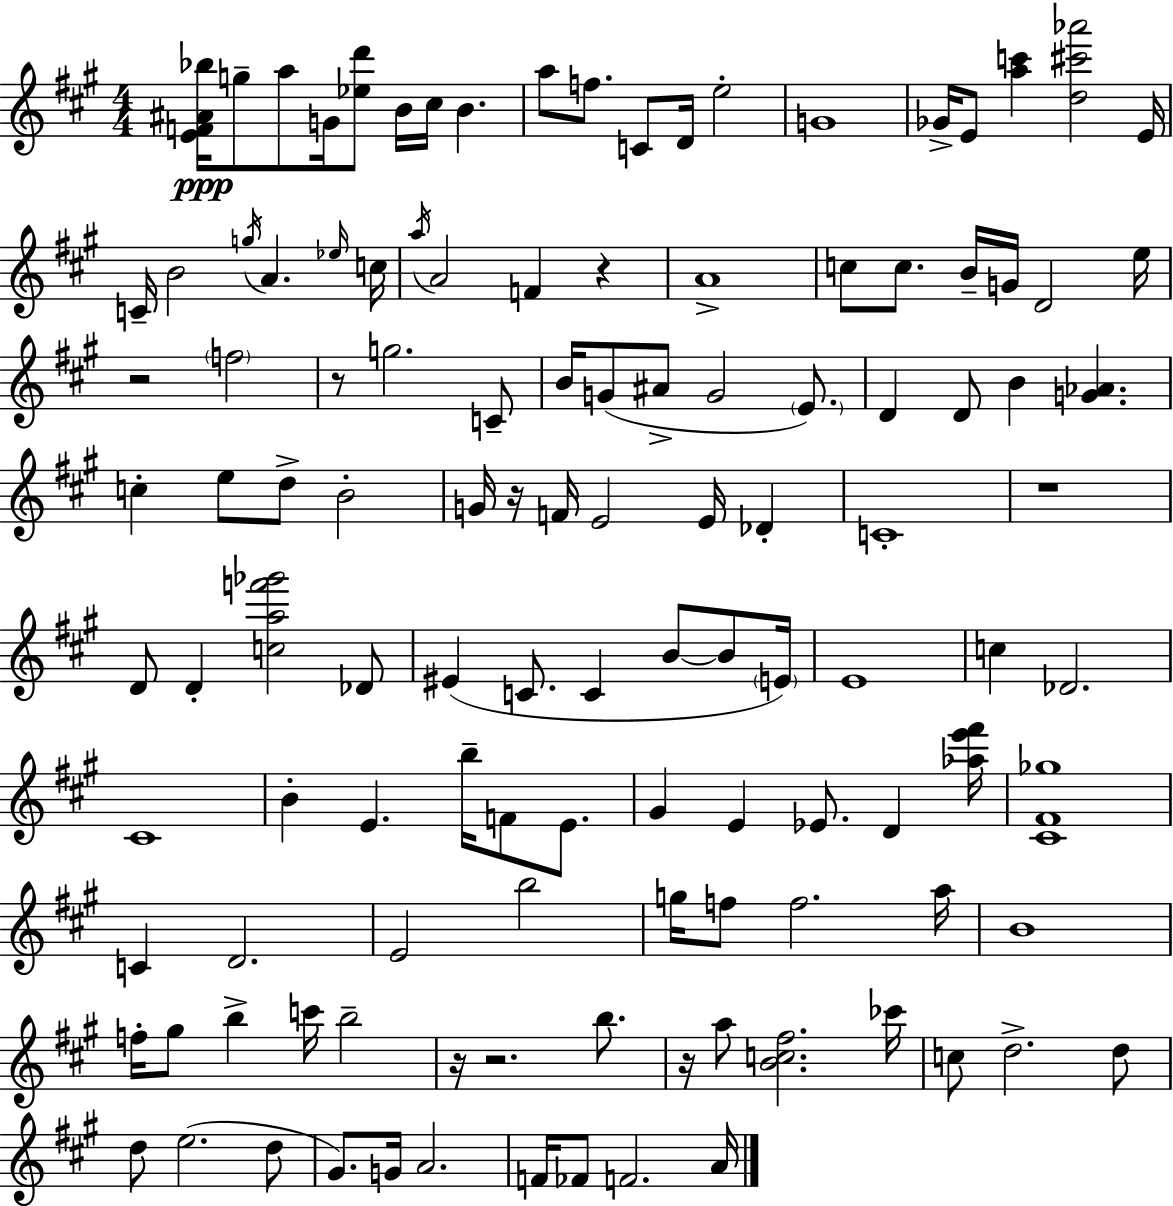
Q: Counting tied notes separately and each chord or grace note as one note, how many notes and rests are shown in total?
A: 121